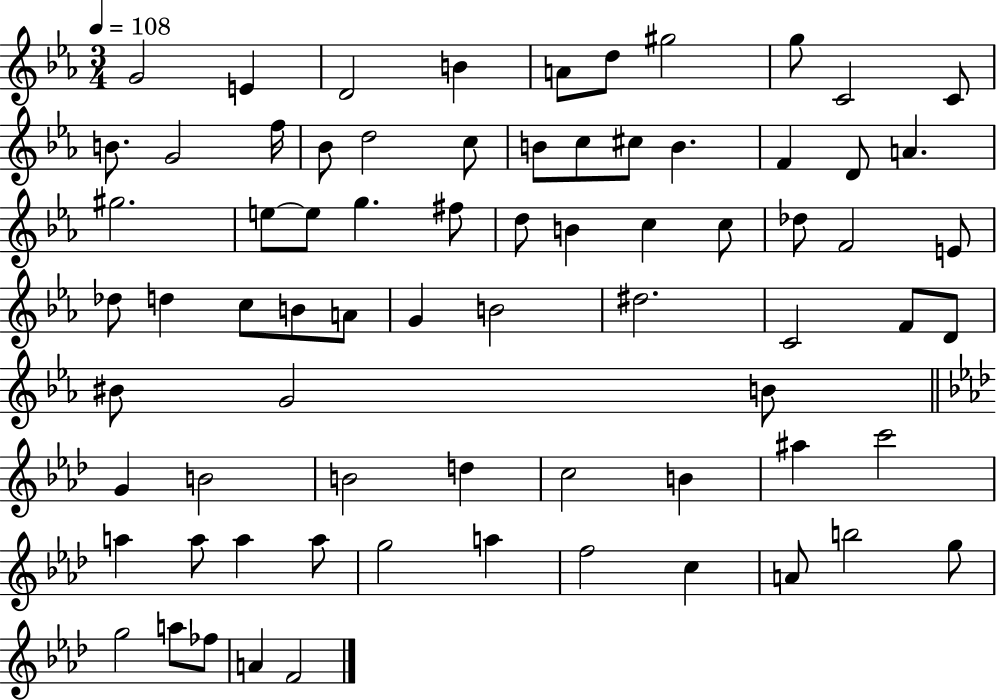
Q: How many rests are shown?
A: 0